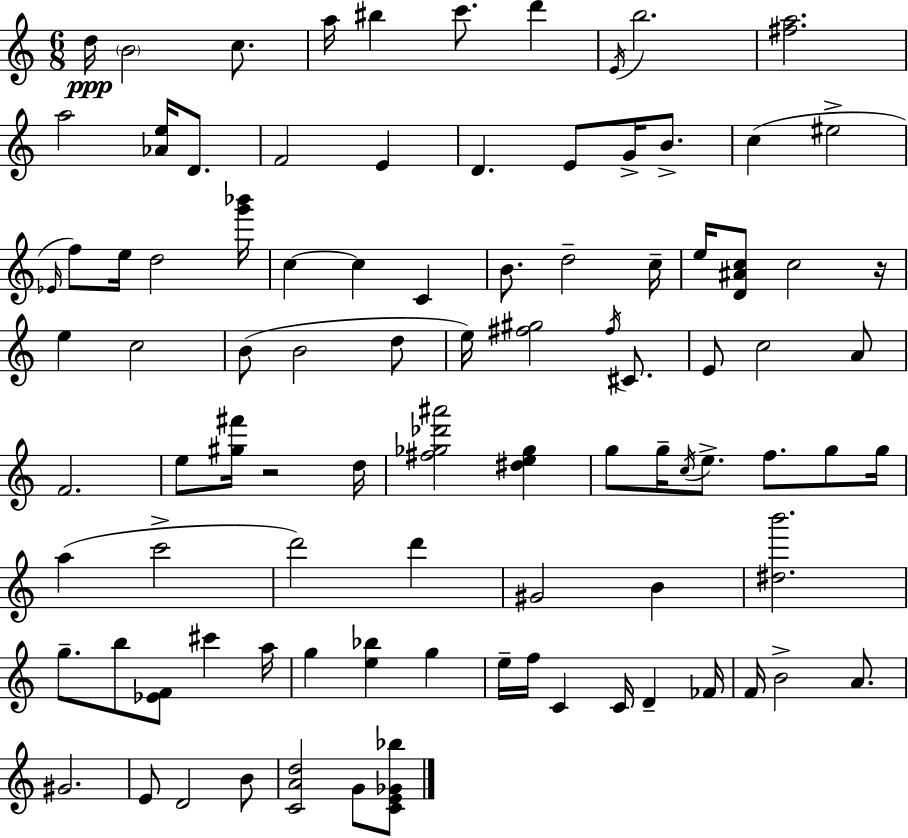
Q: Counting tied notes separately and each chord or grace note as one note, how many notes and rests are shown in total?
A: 93